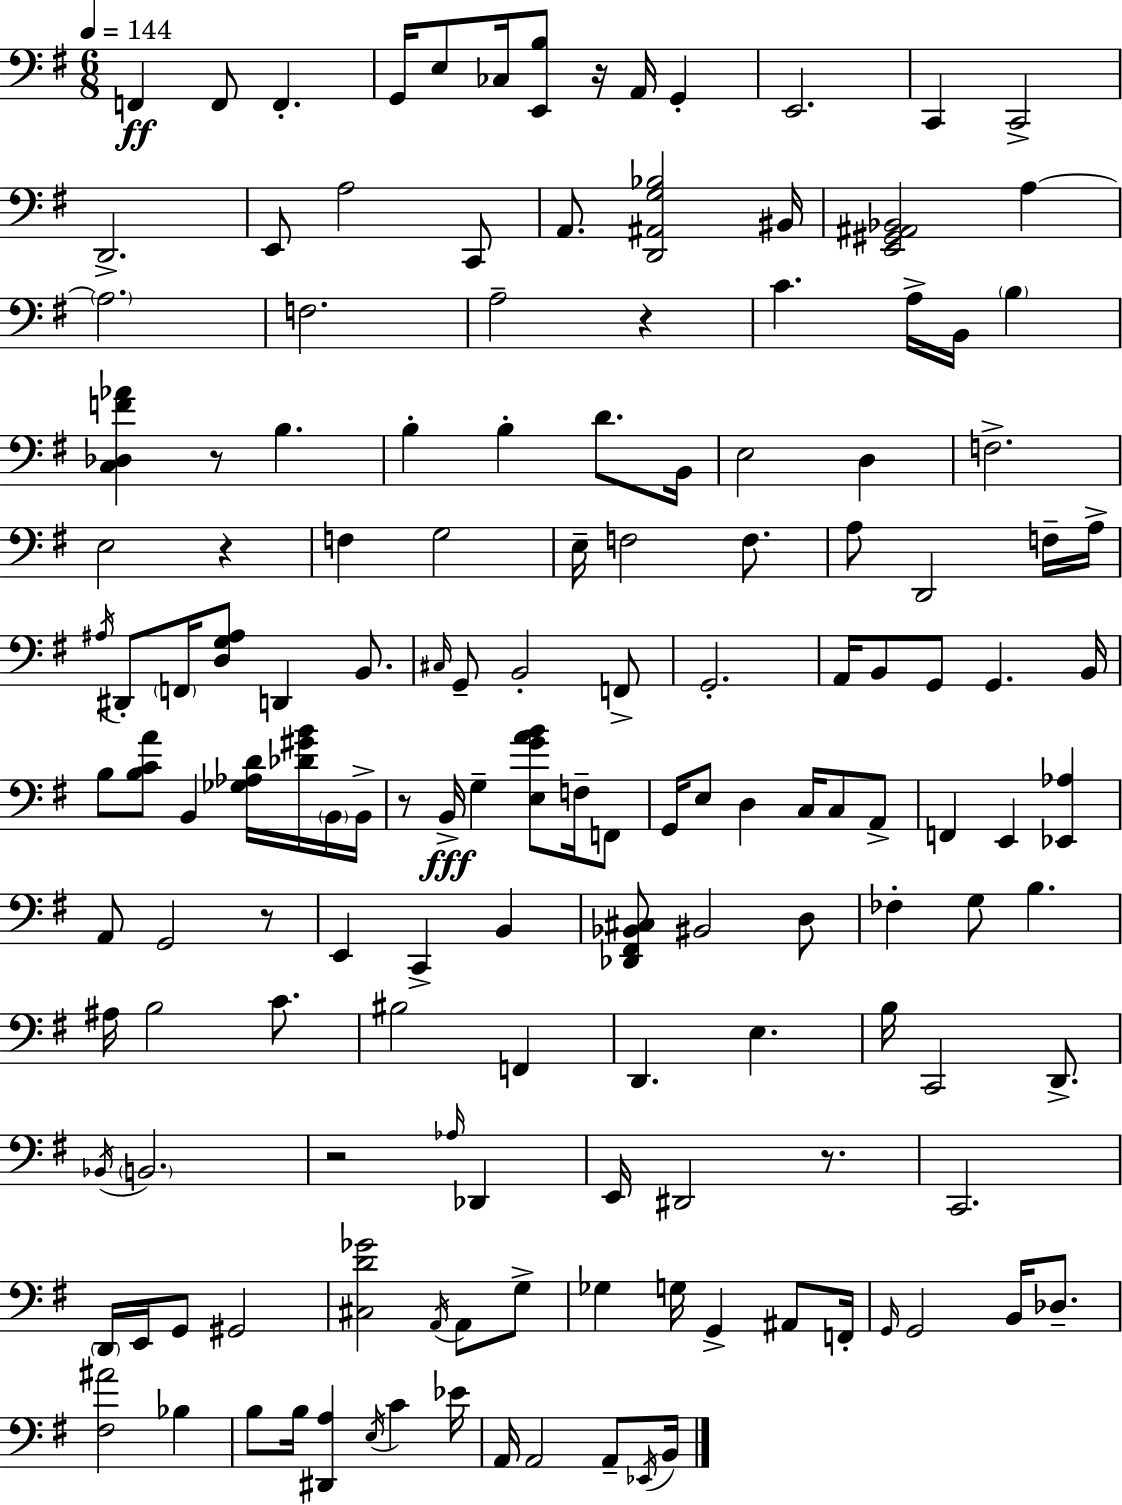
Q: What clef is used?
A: bass